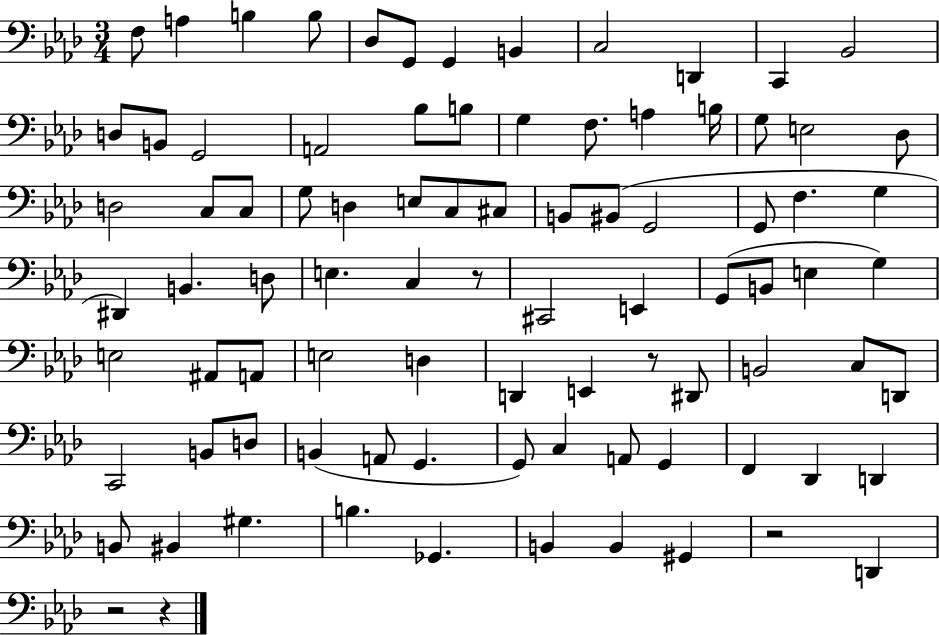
X:1
T:
M:3/4
L:1/8
K:Ab clef=bass
F, =A,2 =B,2 =B, | D, G,, G,,2 =B,,2 | C,4 =D,,2 | C,,2 B,,4 |
=D, =B,, G,,4 | =A,,4 B, =B, | G,2 F,3/2 =A,2 =B,/2 | G, =E,4 D, |
=D,4 C, C, | G, =D,2 =E, C, ^C, | =B,, (^B,, G,,4 | G,, F,3 G,2 |
^D,,2) =B,,3 =D, | =E,3 C,2 z | ^C,,4 =E,,2 | (G,, =B,, =E,2 G,2) |
=E,4 ^A,, =A,, | =E,4 =D,2 | =D,,2 =E,,2 z ^D,, | =B,,4 C, =D,, |
C,,4 =B,, =D, | (=B,,2 =A,, G,,3 | G,,) C,2 =A,, G,,2 | F,,2 D,,2 =D,,2 |
=B,, ^B,,2 ^G,3 | =B,3 _G,,3 | =B,,2 =B,,2 ^G,,2 | z4 =D,,2 |
z4 z2 |]